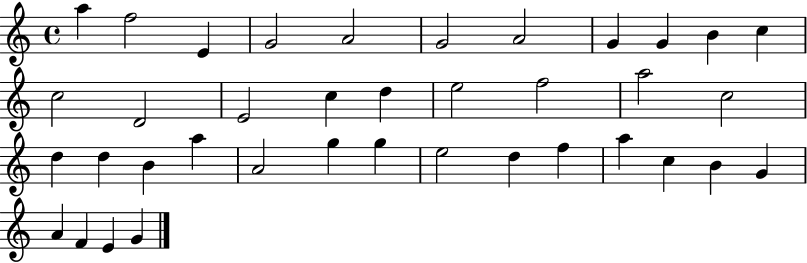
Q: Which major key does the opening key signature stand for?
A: C major